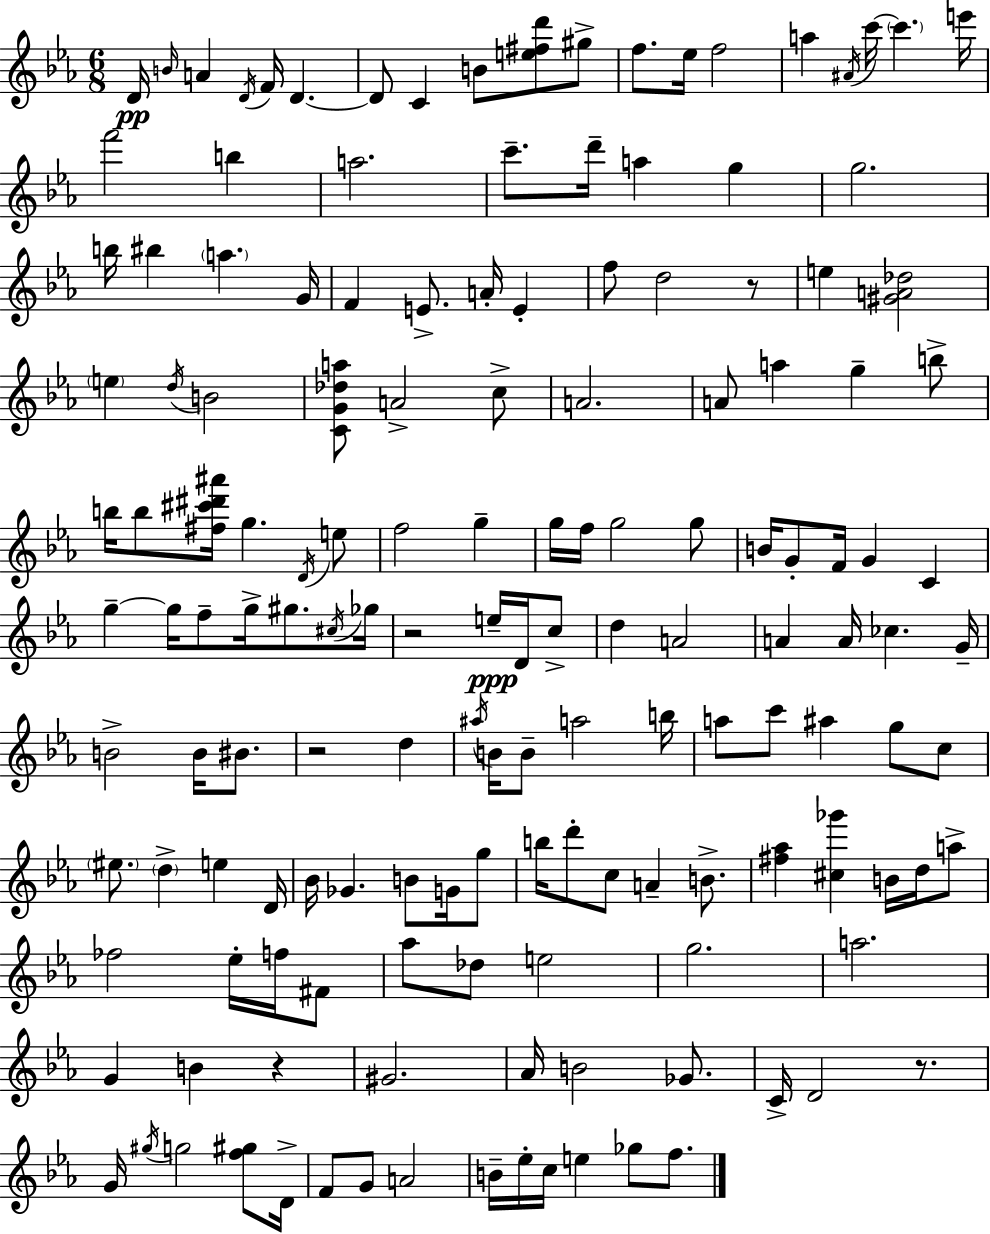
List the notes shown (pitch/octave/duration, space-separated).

D4/s {B4/s} A4/q {D4/s} F4/s D4/q. D4/e C4/q B4/e [E5,F#5,D6]/e G#5/e F5/e. Eb5/s F5/h A5/q {A#4/s} C6/s C6/q. E6/s F6/h B5/q A5/h. C6/e. D6/s A5/q G5/q G5/h. B5/s B#5/q A5/q. G4/s F4/q E4/e. A4/s E4/q F5/e D5/h R/e E5/q [G#4,A4,Db5]/h E5/q {D5/s} B4/h [C4,G4,Db5,A5]/e A4/h C5/e A4/h. A4/e A5/q G5/q B5/e B5/s B5/e [F#5,C#6,D#6,A#6]/s G5/q. {D4/s} E5/e F5/h G5/q G5/s F5/s G5/h G5/e B4/s G4/e F4/s G4/q C4/q G5/q G5/s F5/e G5/s G#5/e. {C#5/s} Gb5/s R/h E5/s D4/s C5/e D5/q A4/h A4/q A4/s Cb5/q. G4/s B4/h B4/s B#4/e. R/h D5/q {A#5/s} B4/s B4/e A5/h B5/s A5/e C6/e A#5/q G5/e C5/e E#5/e. D5/q E5/q D4/s Bb4/s Gb4/q. B4/e G4/s G5/e B5/s D6/e C5/e A4/q B4/e. [F#5,Ab5]/q [C#5,Gb6]/q B4/s D5/s A5/e Fb5/h Eb5/s F5/s F#4/e Ab5/e Db5/e E5/h G5/h. A5/h. G4/q B4/q R/q G#4/h. Ab4/s B4/h Gb4/e. C4/s D4/h R/e. G4/s {G#5/s} G5/h [F5,G#5]/e D4/s F4/e G4/e A4/h B4/s Eb5/s C5/s E5/q Gb5/e F5/e.